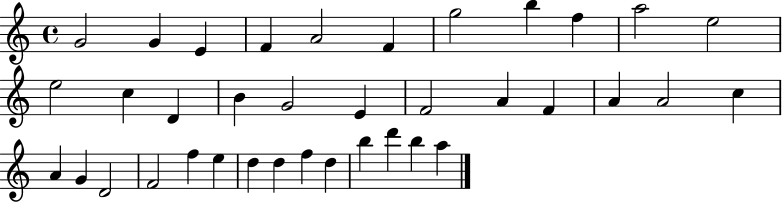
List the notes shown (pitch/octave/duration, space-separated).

G4/h G4/q E4/q F4/q A4/h F4/q G5/h B5/q F5/q A5/h E5/h E5/h C5/q D4/q B4/q G4/h E4/q F4/h A4/q F4/q A4/q A4/h C5/q A4/q G4/q D4/h F4/h F5/q E5/q D5/q D5/q F5/q D5/q B5/q D6/q B5/q A5/q